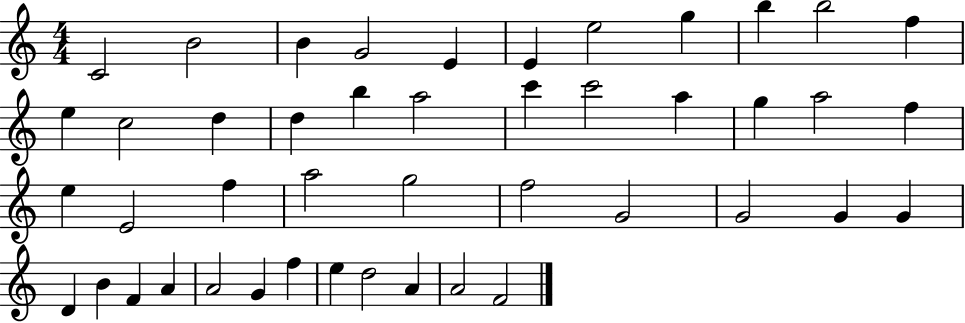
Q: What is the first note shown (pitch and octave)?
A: C4